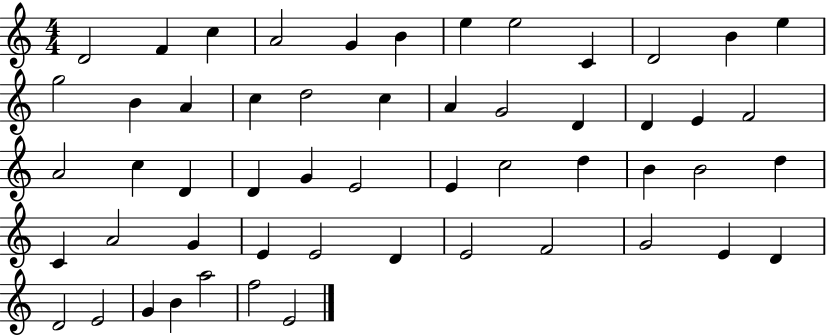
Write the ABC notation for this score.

X:1
T:
M:4/4
L:1/8
K:C
D4 F2 c2 | A4 G2 B2 | e2 e4 C2 | D4 B2 e2 |
g4 B2 A2 | c2 d4 c2 | A2 G4 D2 | D2 E2 F4 |
A4 c2 D2 | D2 G2 E4 | E2 c4 d2 | B2 B4 d2 |
C2 A4 G2 | E2 E4 D2 | E4 F4 | G4 E2 D2 |
D4 E4 | G2 B2 a4 | f4 E4 |]